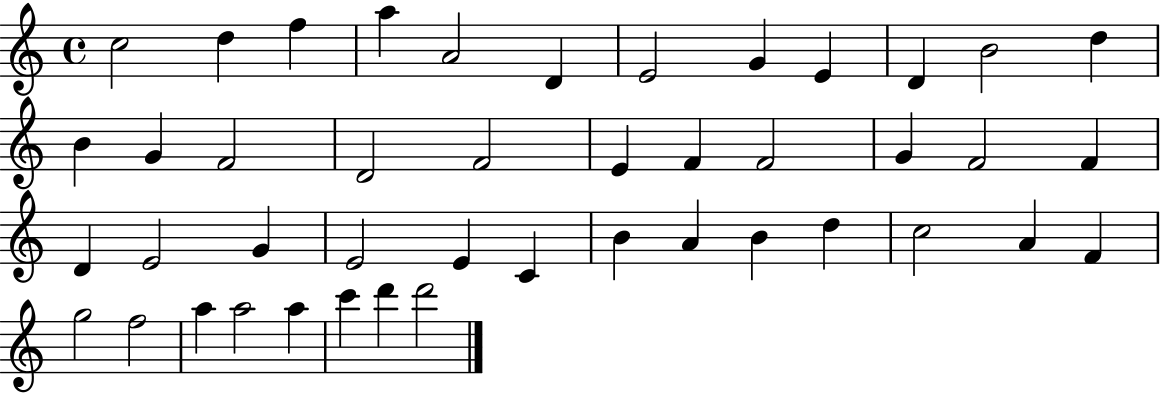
X:1
T:
M:C
L:1/8
K:C
c4 d2 f2 | a2 A4 D2 | E4 G2 E2 | D2 B4 d2 |
B2 G2 F4 | D4 F4 | E2 F2 F4 | G2 F4 F2 |
D2 E4 G2 | E4 E2 C2 | B2 A2 B2 d2 | c4 A2 F2 |
g4 f4 | a2 a4 a2 | c'2 d'2 d'4 |]